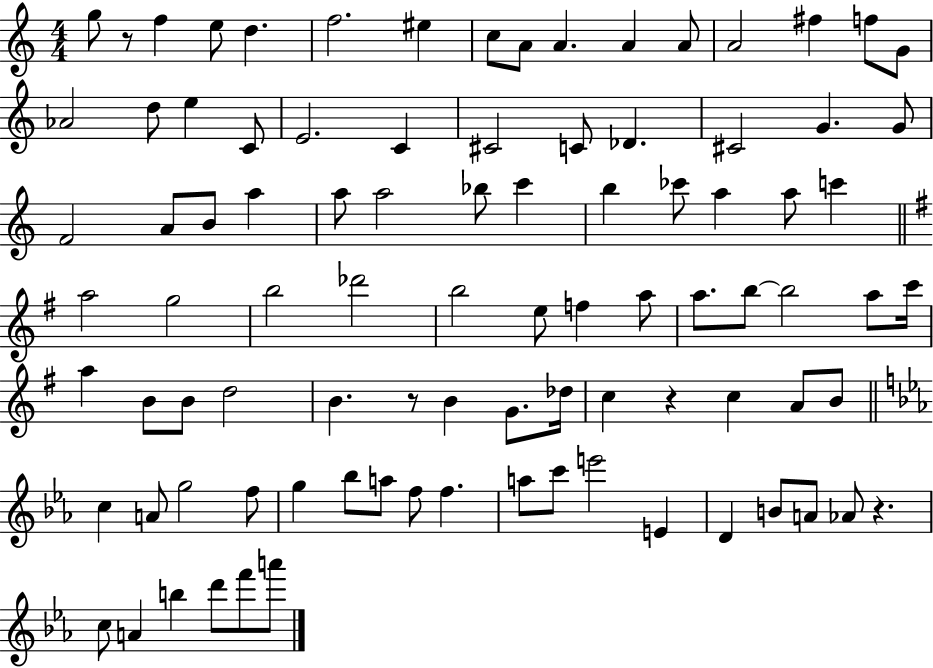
X:1
T:
M:4/4
L:1/8
K:C
g z f2 e d3 | f6 ^e2 | c A A3 A2 A | A4 ^f2 =f G |
_A4 d e2 C | E6 C2 | ^C4 =C _D3 | ^C4 G3 G |
F4 A B a2 | a a4 _b c'2 | b2 _c' a2 a =c'2 ||
K:Em
a4 g4 | b4 _d'4 | b4 e =f2 a | a3/2 b- b4 a c'/2 |
a2 B B d4 | B3 z B2 G3/2 _d/2 | c2 z2 c2 A B ||
K:Eb
c2 =A g4 f | g2 b =a f f3 | =a c' =e'4 =E2 | D2 =B =A _A z3 |
c =A2 =b2 d' f' =a' |]